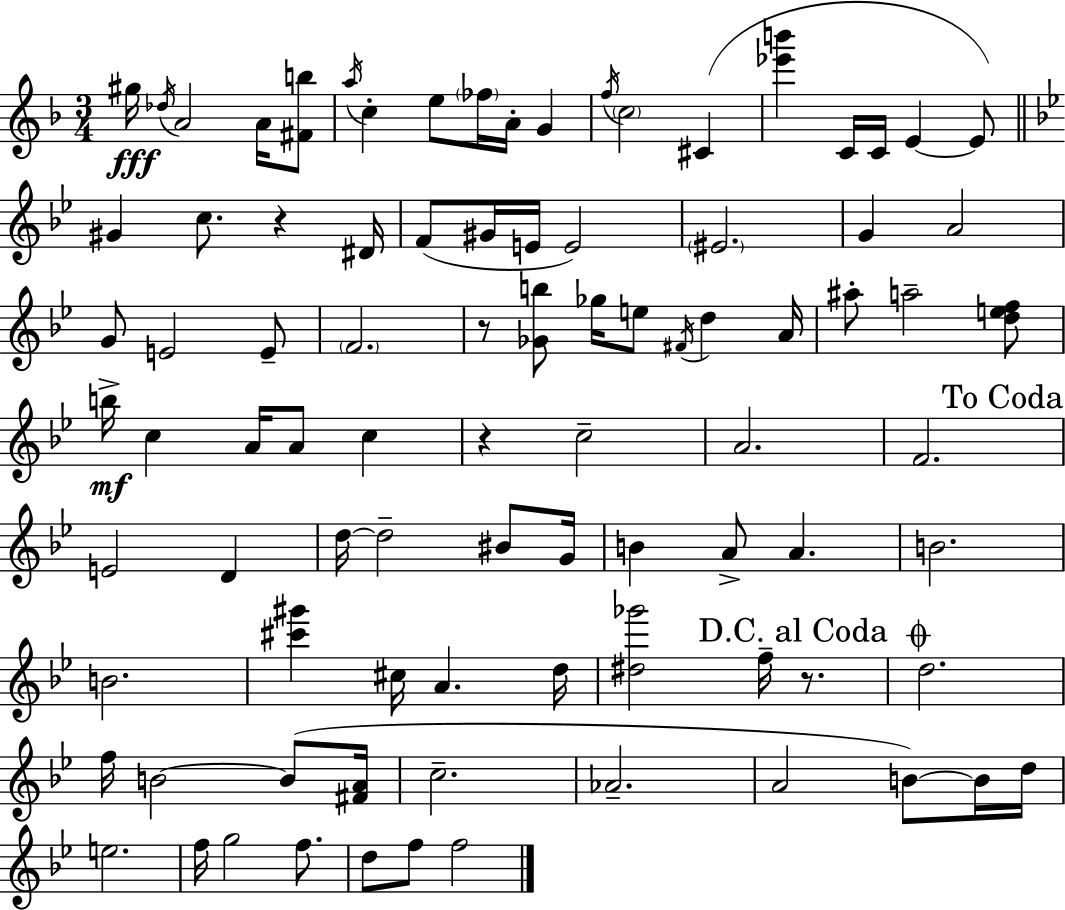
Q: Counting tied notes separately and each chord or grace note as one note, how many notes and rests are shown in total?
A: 89